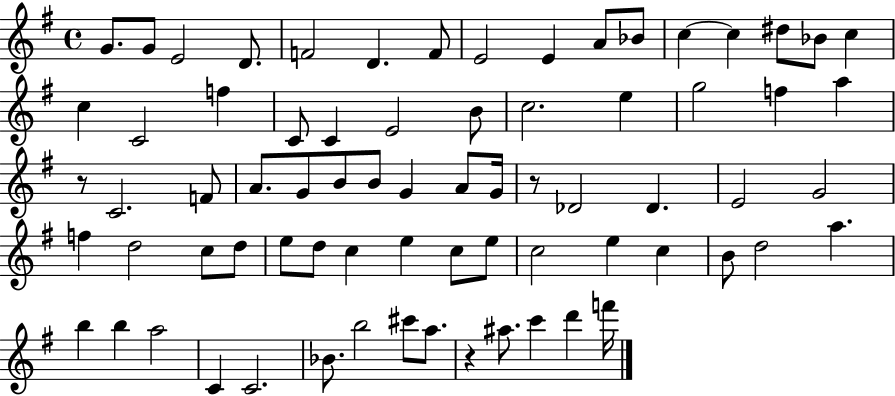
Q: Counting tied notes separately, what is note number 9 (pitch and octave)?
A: E4